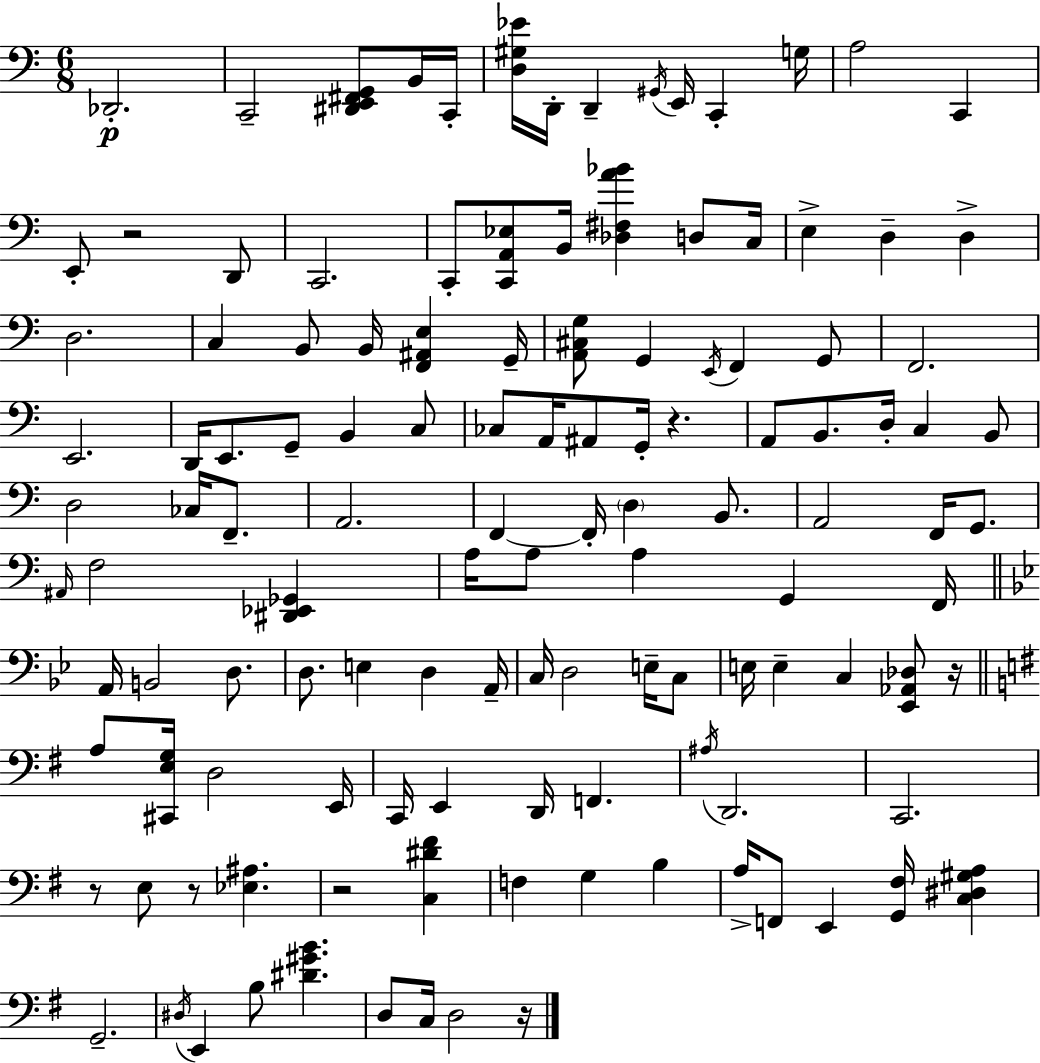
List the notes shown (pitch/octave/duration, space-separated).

Db2/h. C2/h [D#2,E2,F#2,G2]/e B2/s C2/s [D3,G#3,Eb4]/s D2/s D2/q {G#2/s} E2/s C2/q G3/s A3/h C2/q E2/e R/h D2/e C2/h. C2/e [C2,A2,Eb3]/e B2/s [Db3,F#3,A4,Bb4]/q D3/e C3/s E3/q D3/q D3/q D3/h. C3/q B2/e B2/s [F2,A#2,E3]/q G2/s [A2,C#3,G3]/e G2/q {E2/s} F2/q G2/e F2/h. E2/h. D2/s E2/e. G2/e B2/q C3/e Cb3/e A2/s A#2/e G2/s R/q. A2/e B2/e. D3/s C3/q B2/e D3/h Cb3/s F2/e. A2/h. F2/q F2/s D3/q B2/e. A2/h F2/s G2/e. {A#2/s} F3/h [D#2,Eb2,Gb2]/q A3/s A3/e A3/q G2/q F2/s A2/s B2/h D3/e. D3/e. E3/q D3/q A2/s C3/s D3/h E3/s C3/e E3/s E3/q C3/q [Eb2,Ab2,Db3]/e R/s A3/e [C#2,E3,G3]/s D3/h E2/s C2/s E2/q D2/s F2/q. {A#3/s} D2/h. C2/h. R/e E3/e R/e [Eb3,A#3]/q. R/h [C3,D#4,F#4]/q F3/q G3/q B3/q A3/s F2/e E2/q [G2,F#3]/s [C3,D#3,G#3,A3]/q G2/h. {D#3/s} E2/q B3/e [D#4,G#4,B4]/q. D3/e C3/s D3/h R/s